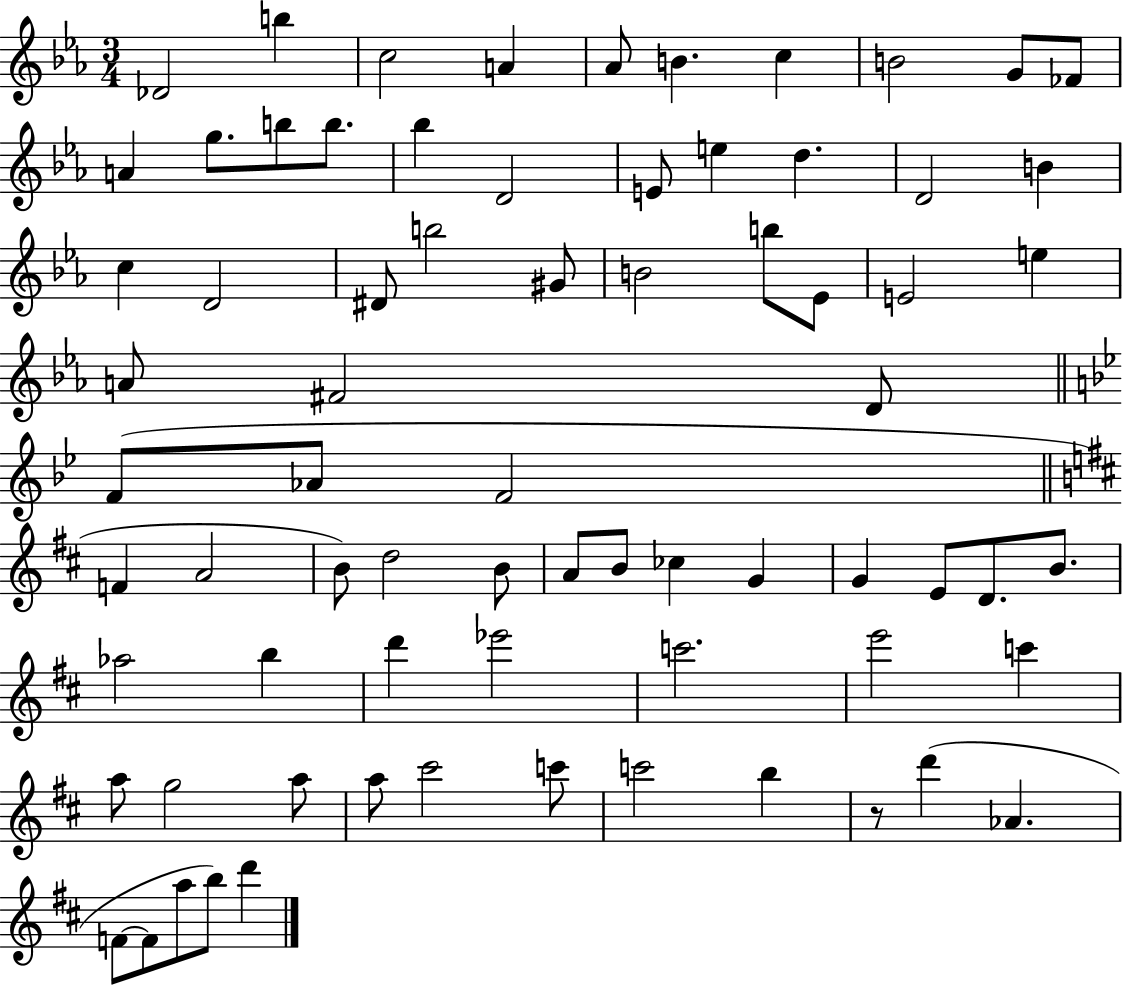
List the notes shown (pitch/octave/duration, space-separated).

Db4/h B5/q C5/h A4/q Ab4/e B4/q. C5/q B4/h G4/e Fb4/e A4/q G5/e. B5/e B5/e. Bb5/q D4/h E4/e E5/q D5/q. D4/h B4/q C5/q D4/h D#4/e B5/h G#4/e B4/h B5/e Eb4/e E4/h E5/q A4/e F#4/h D4/e F4/e Ab4/e F4/h F4/q A4/h B4/e D5/h B4/e A4/e B4/e Cb5/q G4/q G4/q E4/e D4/e. B4/e. Ab5/h B5/q D6/q Eb6/h C6/h. E6/h C6/q A5/e G5/h A5/e A5/e C#6/h C6/e C6/h B5/q R/e D6/q Ab4/q. F4/e F4/e A5/e B5/e D6/q